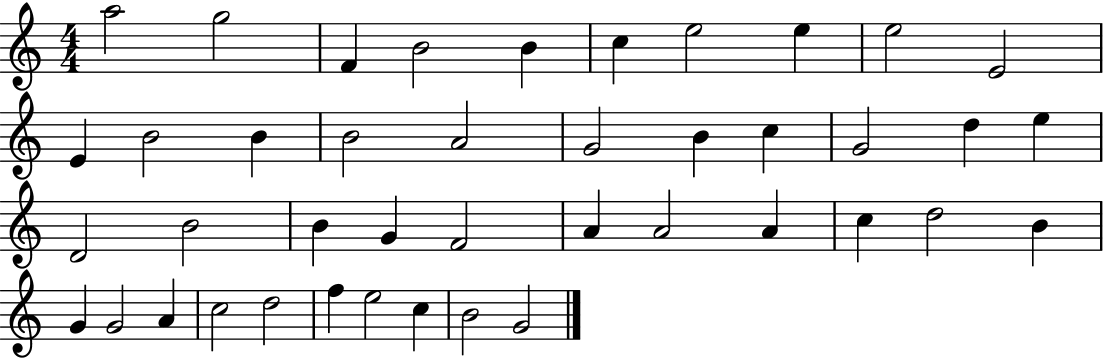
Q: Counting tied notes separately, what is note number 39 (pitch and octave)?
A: E5